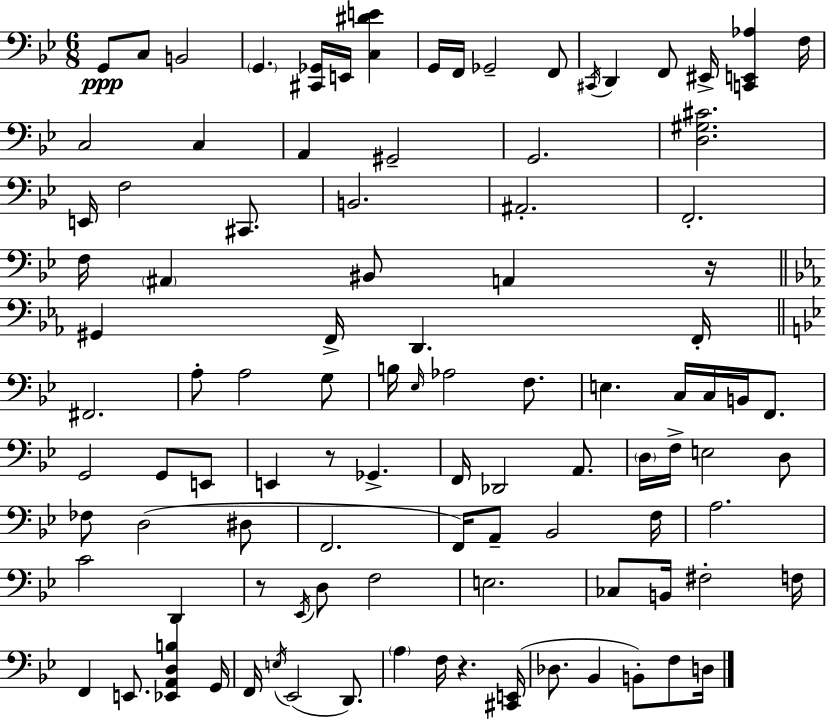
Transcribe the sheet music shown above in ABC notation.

X:1
T:
M:6/8
L:1/8
K:Gm clef=bass
!ppp!G,, C, =B,,4 | G,,3 [^C,,_G,,]/2 =E,,/2 [=C,^D=E]2 | G,,/2 F,,/2 !tenuto!_G,,4 F,, | {/^C,,/2} D,,2 F,, !accent!^E,,/2 [=C,,=E,,_A,]2 F,/2 |
C,4 C,2 | A,,2 !tenuto!^G,,4 | G,,6 | [D,^G,^C]6 |
=E,,/2 F,4 ^C,,3/2 | =B,,6 | .^A,,6 | .F,,6 |
F,/2 ^A,,2 ^B,, =A,,2 z/2 ||
K:Cm clef=bass
^G,,2 !accent!F,,/2 D,,3 .F,,/2 ||
K:Bb clef=bass
^F,,6 | .A, A,4 G, | =B,/2 {E,/2} _A,4 F,3/2 | =E,3 C,/2 C,/2 =B,,/2 F,,3/2 |
G,,4 G,, =E,, | =E,,2 z !accent!_G,,3 | F,,/2 _D,,4 A,,3/2 | D,/2 !accent!F,/2 =E,4 D, |
_F, (D,4 ^D, | F,,6 | F,,/2) !tenuto!A,, B,,4 F,/2 | A,6 |
C4 D,,2 | z {/E,,/2} D, F,4 | =E,6 | _C, =B,,/2 .^F,4 =F,/2 |
F,,2 =E,,3/2 [_E,,A,,D,=B,]2 G,,/2 | F,,/2 {/=E,/2} (_E,,4 D,,3/2) | A,2 F,/2 z3 ([^C,,=E,,]/2 | _D,3/2 B,,2 .=B,,) F, =D,/2 |]